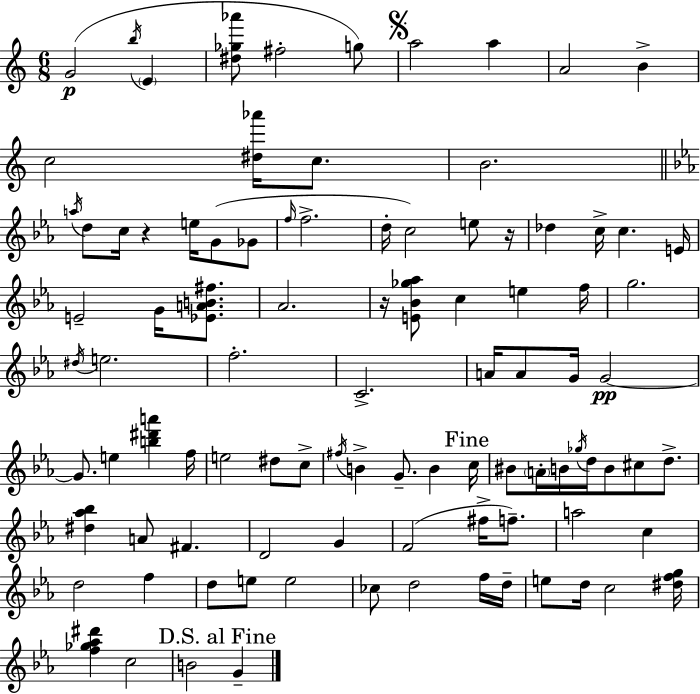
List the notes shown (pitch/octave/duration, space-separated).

G4/h {B5/s} E4/q [D#5,Gb5,Ab6]/e F#5/h G5/e A5/h A5/q A4/h B4/q C5/h [D#5,Ab6]/s C5/e. B4/h. {A5/s} D5/e C5/s R/q E5/s G4/e Gb4/e {F5/s} F5/h. D5/s C5/h E5/e R/s Db5/q C5/s C5/q. E4/s E4/h G4/s [Eb4,A4,B4,F#5]/e. Ab4/h. R/s [E4,Bb4,Gb5,Ab5]/e C5/q E5/q F5/s G5/h. {D#5/s} E5/h. F5/h. C4/h. A4/s A4/e G4/s G4/h G4/e. E5/q [B5,D#6,A6]/q F5/s E5/h D#5/e C5/e {F#5/s} B4/q G4/e. B4/q C5/s B#4/e A4/s B4/s {Gb5/s} D5/s B4/e C#5/e D5/e. [D#5,Ab5,Bb5]/q A4/e F#4/q. D4/h G4/q F4/h F#5/s F5/e. A5/h C5/q D5/h F5/q D5/e E5/e E5/h Cb5/e D5/h F5/s D5/s E5/e D5/s C5/h [D#5,F5,G5]/s [F5,Gb5,Ab5,D#6]/q C5/h B4/h G4/q